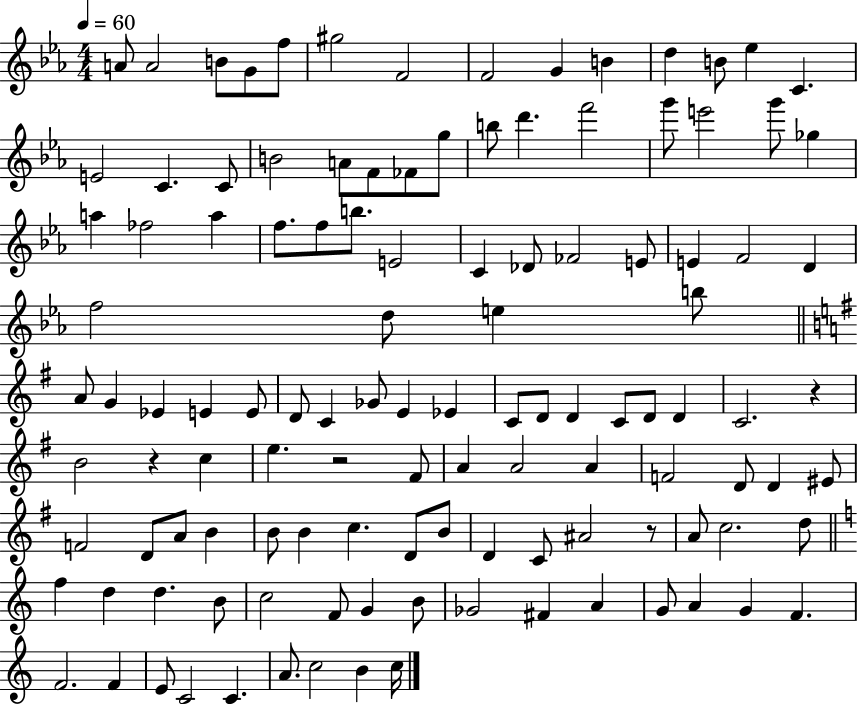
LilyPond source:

{
  \clef treble
  \numericTimeSignature
  \time 4/4
  \key ees \major
  \tempo 4 = 60
  a'8 a'2 b'8 g'8 f''8 | gis''2 f'2 | f'2 g'4 b'4 | d''4 b'8 ees''4 c'4. | \break e'2 c'4. c'8 | b'2 a'8 f'8 fes'8 g''8 | b''8 d'''4. f'''2 | g'''8 e'''2 g'''8 ges''4 | \break a''4 fes''2 a''4 | f''8. f''8 b''8. e'2 | c'4 des'8 fes'2 e'8 | e'4 f'2 d'4 | \break f''2 d''8 e''4 b''8 | \bar "||" \break \key g \major a'8 g'4 ees'4 e'4 e'8 | d'8 c'4 ges'8 e'4 ees'4 | c'8 d'8 d'4 c'8 d'8 d'4 | c'2. r4 | \break b'2 r4 c''4 | e''4. r2 fis'8 | a'4 a'2 a'4 | f'2 d'8 d'4 eis'8 | \break f'2 d'8 a'8 b'4 | b'8 b'4 c''4. d'8 b'8 | d'4 c'8 ais'2 r8 | a'8 c''2. d''8 | \break \bar "||" \break \key a \minor f''4 d''4 d''4. b'8 | c''2 f'8 g'4 b'8 | ges'2 fis'4 a'4 | g'8 a'4 g'4 f'4. | \break f'2. f'4 | e'8 c'2 c'4. | a'8. c''2 b'4 c''16 | \bar "|."
}